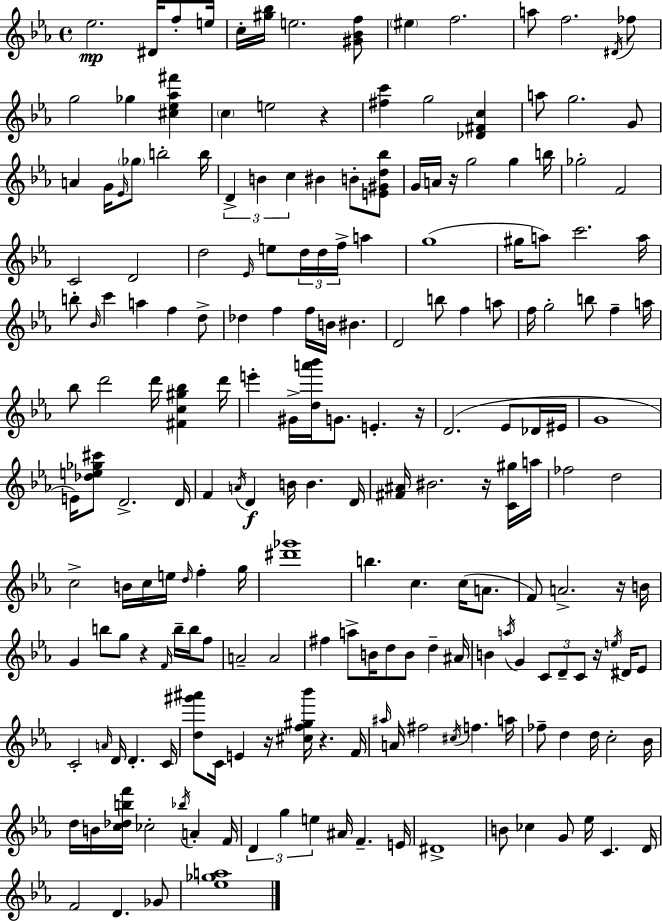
X:1
T:
M:C
L:1/8
K:Cm
!mp!e6 ^D/2 .f =e/2 | .c/2 [^gb]/2 =e6 [^GBf] | ^e2 f6 | =a f6 {/^D/2} _f |
g4 _g2 [^cea^f']2 | c2 =e4 z2 | [^fc']2 g4 [_D^Fc]2 | =a g6 G |
=A2 G/2 {E/2} _g .=b4 =b/2 | (3!accent!D2 =B2 c2 ^B2 .=B [=E^Gd_b] | G/2 =A/2 z/2 g4 g2 =b/2 | ._g4 F4 |
C4 D4 | d4 {E/2} =e (3d/2 d/2 !accent!f/2 =a2 | (g8 | ^g/2 =a) c'6 =a/2 |
.=b {_B/2} c'2 =a2 f2 !accent!d | _d2 f2 f/2 =B/2 ^B3 | D4 =b f2 =a | f/2 .g4 =b !tenuto!f2 =a/2 |
b d'4 d'/2 [^Fc^gb]2 d'/2 | .=e'2 !accent!^G/2 [d=a'b']/2 =G3/2 .=E3 z/2 | (D6 E _D/2 ^E/2 | G8 |
=E/2) [_d=e_g^c'] !accent!=D6 =D/2 | F2 {/=A/2} !f!D2 =B/2 =B3 D/2 | [^F^A]/2 ^B6 z/2 [C^g]/2 =a/2 | _f4 d4 |
!accent!c4 =B/2 c/2 =e/2 {d/2} .f2 g/2 | [^d'_g']8 | =b3 c3 (c/2 =A3/2 | F) !accent!=A6 z/2 =B/2 |
G2 =b g z2 {F/2} !tenuto!=b/2 =b/2 f | !tenuto!=A4 =A4 | ^f2 !accent!=a =B/2 d =B !tenuto!d2 ^A/2 | =B2 {/=a/2} G2 (3C !tenuto!D C z/2 {/=e/2} ^D/2 _E |
.C4 {=A/2} D/2 .D3 C/2 | [d^g'^a'] C/2 =E2 z/2 [^cf^gb']/2 z3 F/2 | {^a/2} =A/2 ^f4 {/^c/2} =f3 =a/2 | !tenuto!_f d2 d/2 .c4 B/2 |
d/2 =B/2 [c_d=bf']/2 ._c4 {/_b/2} .=A2 F/2 | (3D2 g2 =e2 ^A/2 !tenuto!F3 =E/2 | !accent!^D8 | =B _c2 G e/2 =C3 D/2 |
F4 D3 _G | [e_g=a]8 |]